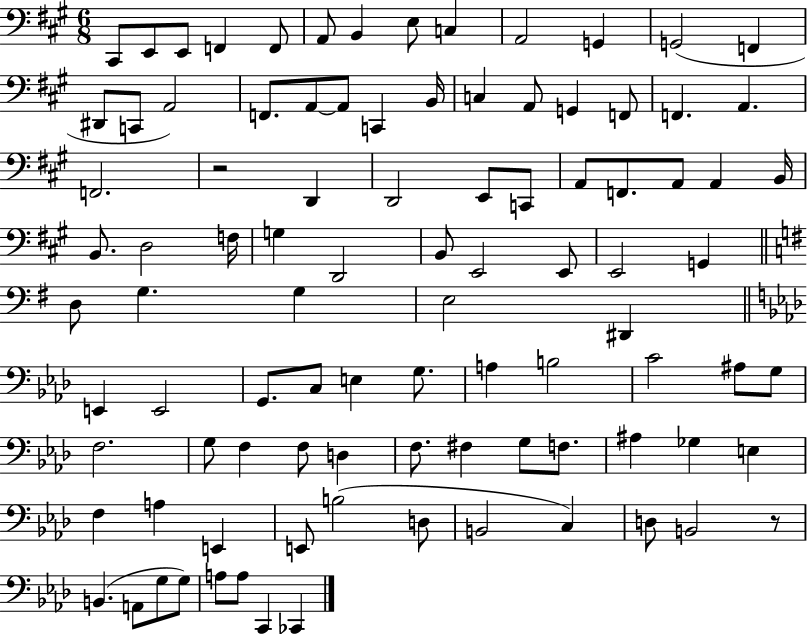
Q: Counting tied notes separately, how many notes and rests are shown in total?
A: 95